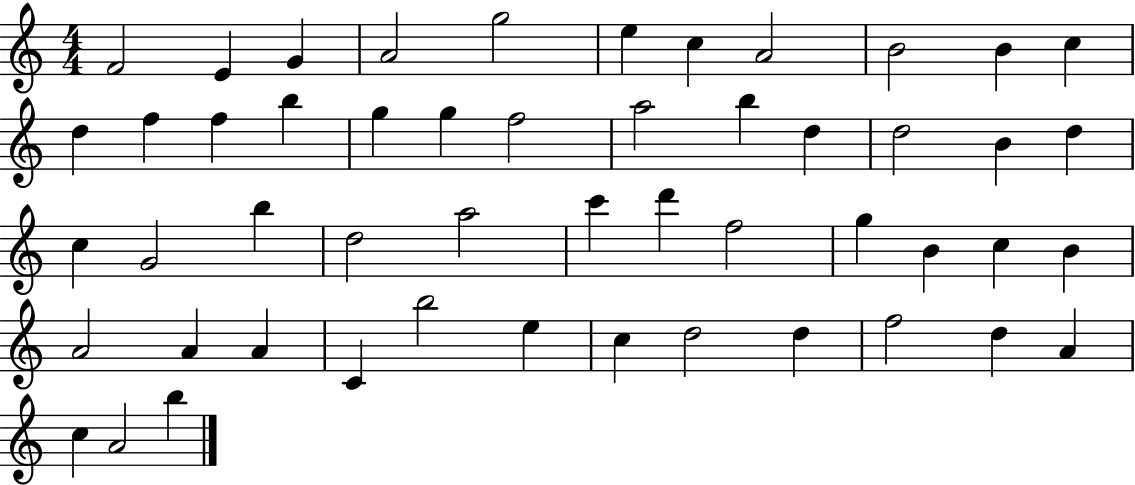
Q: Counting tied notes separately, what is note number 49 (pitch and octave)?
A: C5